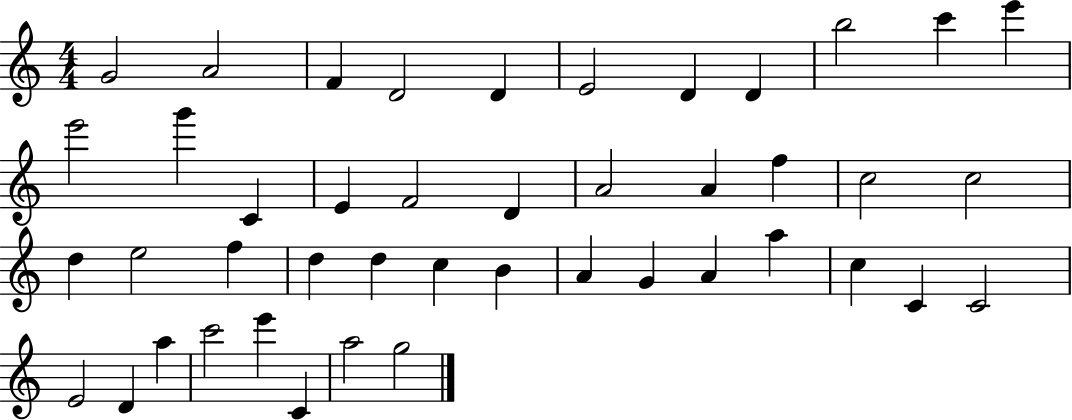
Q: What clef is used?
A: treble